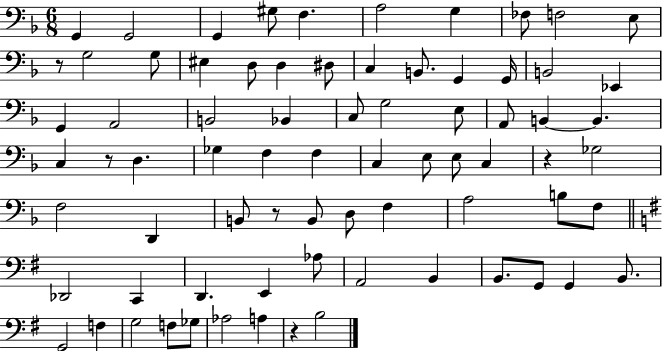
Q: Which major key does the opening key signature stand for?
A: F major